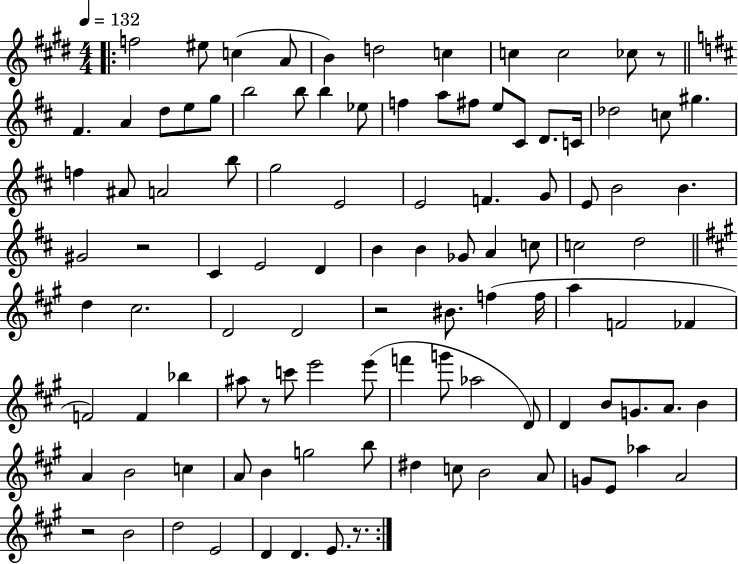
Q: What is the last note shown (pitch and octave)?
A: E4